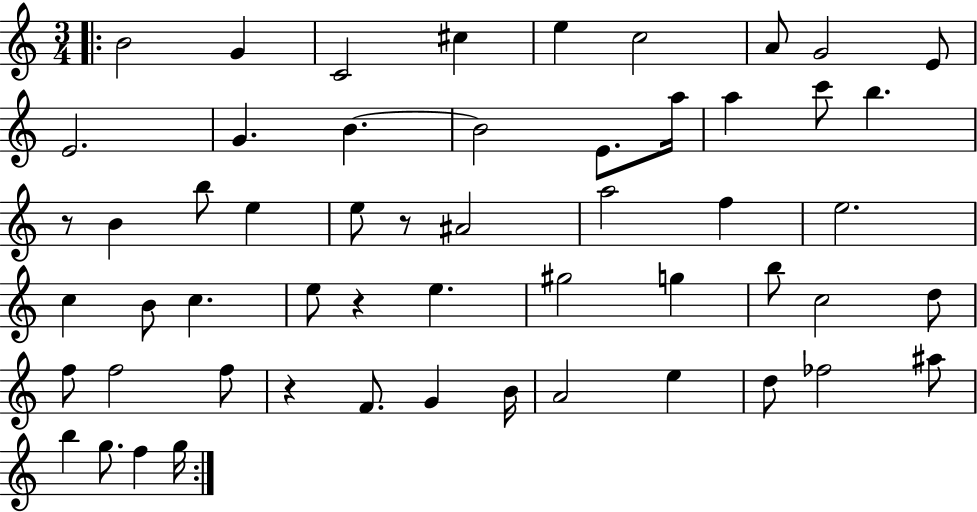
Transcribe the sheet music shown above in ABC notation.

X:1
T:
M:3/4
L:1/8
K:C
|: B4 G2 | C4 ^c2 | e2 c4 | A G4 E |
E6 | G3 B3- | B4 E3/2 a/2 | a2 c' b3 |
z B2 b e2 | e z ^A4 | a4 f2 | e6 |
c2 B c3 | e z2 e3 | ^g4 =g2 | b c4 d |
f f4 f | z2 F3/2 G2 B/2 | A4 e2 | d _f4 ^a |
b2 g3/2 f2 g/2 :|